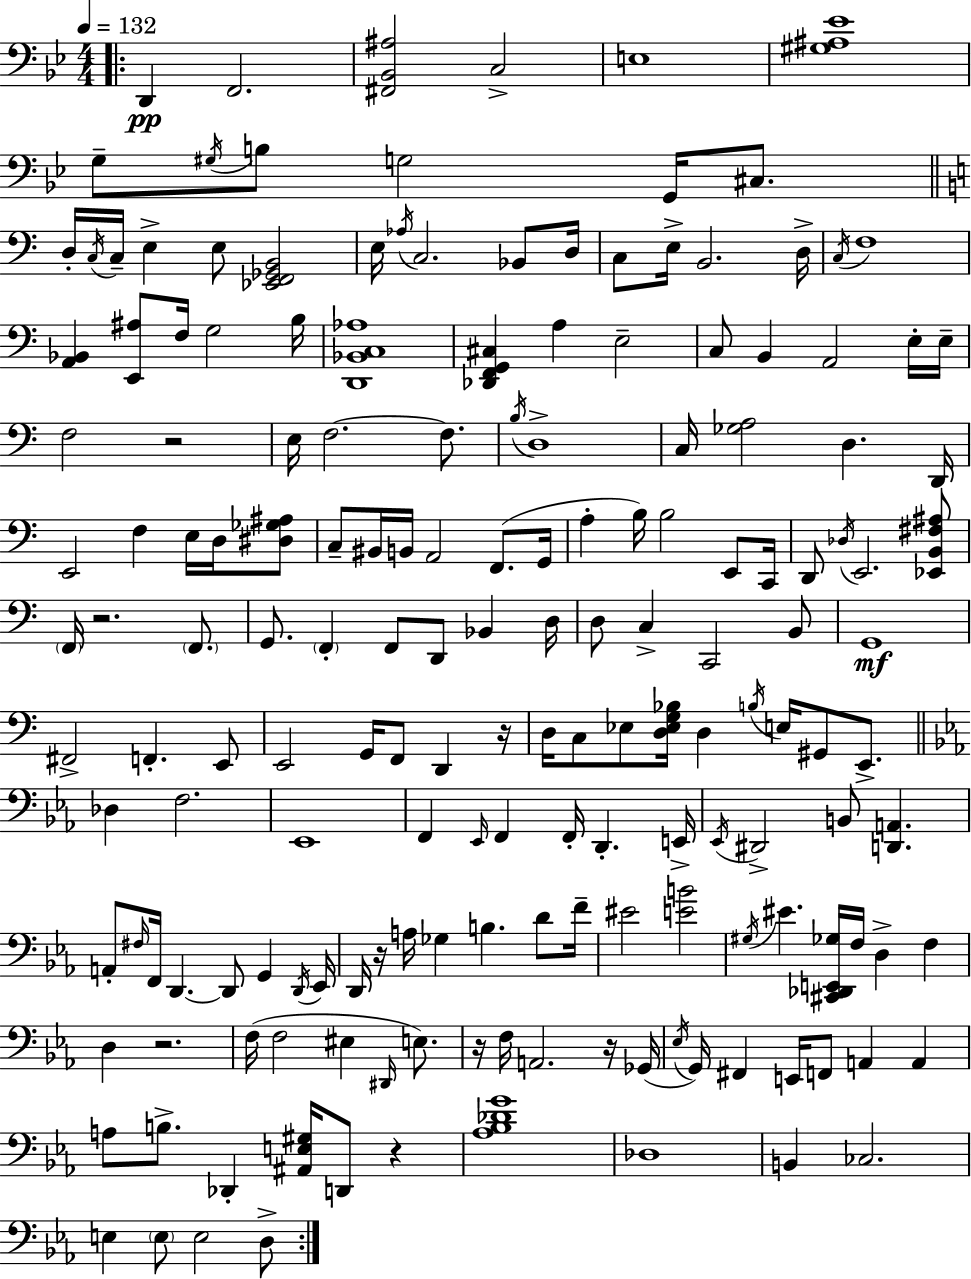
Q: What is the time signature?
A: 4/4